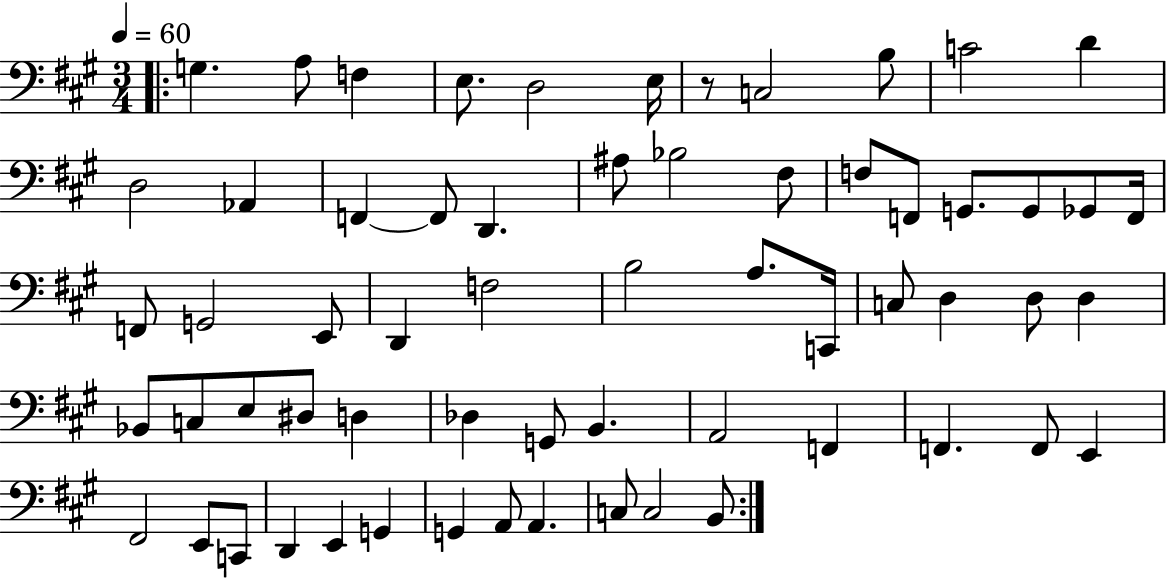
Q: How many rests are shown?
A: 1